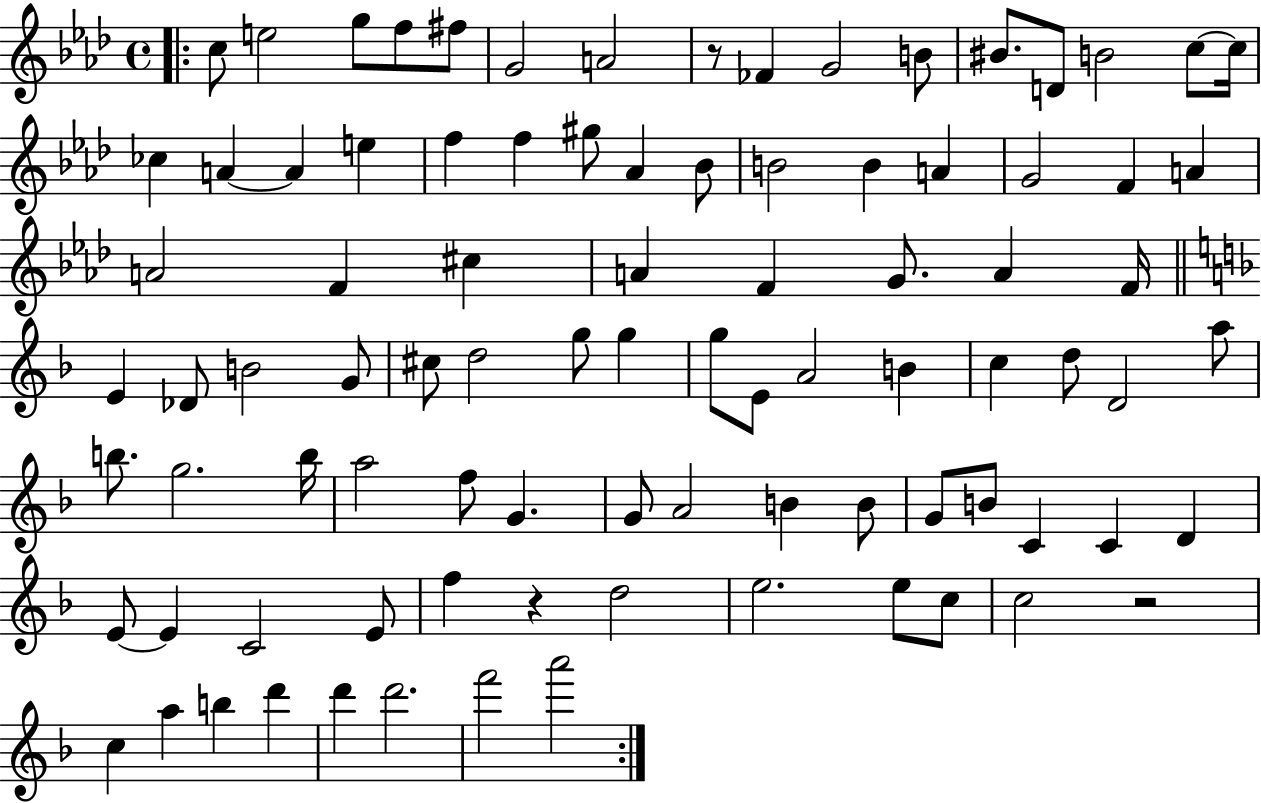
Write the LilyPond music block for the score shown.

{
  \clef treble
  \time 4/4
  \defaultTimeSignature
  \key aes \major
  \repeat volta 2 { \bar ".|:" c''8 e''2 g''8 f''8 fis''8 | g'2 a'2 | r8 fes'4 g'2 b'8 | bis'8. d'8 b'2 c''8~ c''16 | \break ces''4 a'4~ a'4 e''4 | f''4 f''4 gis''8 aes'4 bes'8 | b'2 b'4 a'4 | g'2 f'4 a'4 | \break a'2 f'4 cis''4 | a'4 f'4 g'8. a'4 f'16 | \bar "||" \break \key f \major e'4 des'8 b'2 g'8 | cis''8 d''2 g''8 g''4 | g''8 e'8 a'2 b'4 | c''4 d''8 d'2 a''8 | \break b''8. g''2. b''16 | a''2 f''8 g'4. | g'8 a'2 b'4 b'8 | g'8 b'8 c'4 c'4 d'4 | \break e'8~ e'4 c'2 e'8 | f''4 r4 d''2 | e''2. e''8 c''8 | c''2 r2 | \break c''4 a''4 b''4 d'''4 | d'''4 d'''2. | f'''2 a'''2 | }
}